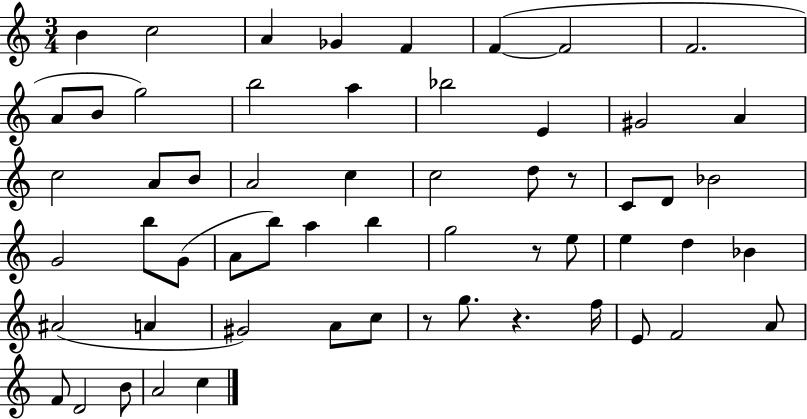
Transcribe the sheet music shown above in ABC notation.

X:1
T:
M:3/4
L:1/8
K:C
B2 c4 | A2 _G2 F2 | (F2- F4 | F6 |
A B g4) | b4 a2 | _b4 E2 | ^G4 A2 |
c4 A B | A4 c2 | c4 d z | C D _B4 |
G4 b (G | A b) a2 b2 | g4 z e | e2 d2 _B2 |
(^A4 =A2 | ^G4) A c | z g3/2 z3 f/2 | E F4 A |
F D4 B | A4 c2 |]